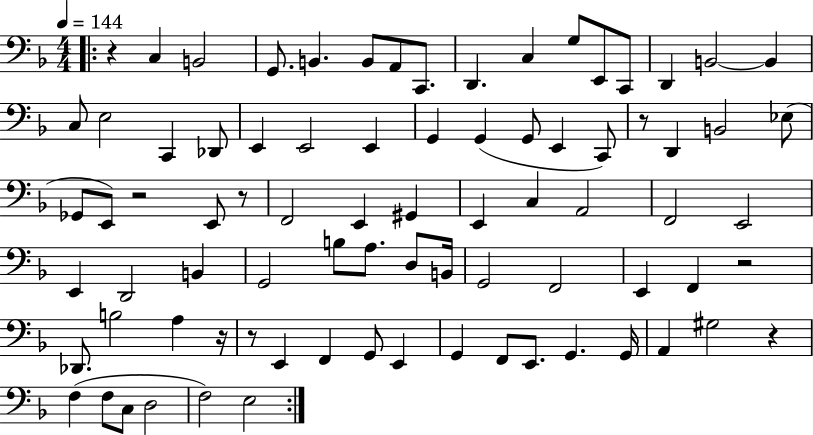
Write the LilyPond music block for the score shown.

{
  \clef bass
  \numericTimeSignature
  \time 4/4
  \key f \major
  \tempo 4 = 144
  \repeat volta 2 { \bar ".|:" r4 c4 b,2 | g,8. b,4. b,8 a,8 c,8. | d,4. c4 g8 e,8 c,8 | d,4 b,2~ b,4 | \break c8 e2 c,4 des,8 | e,4 e,2 e,4 | g,4 g,4( g,8 e,4 c,8) | r8 d,4 b,2 ees8( | \break ges,8 e,8) r2 e,8 r8 | f,2 e,4 gis,4 | e,4 c4 a,2 | f,2 e,2 | \break e,4 d,2 b,4 | g,2 b8 a8. d8 b,16 | g,2 f,2 | e,4 f,4 r2 | \break des,8. b2 a4 r16 | r8 e,4 f,4 g,8 e,4 | g,4 f,8 e,8. g,4. g,16 | a,4 gis2 r4 | \break f4( f8 c8 d2 | f2) e2 | }
}